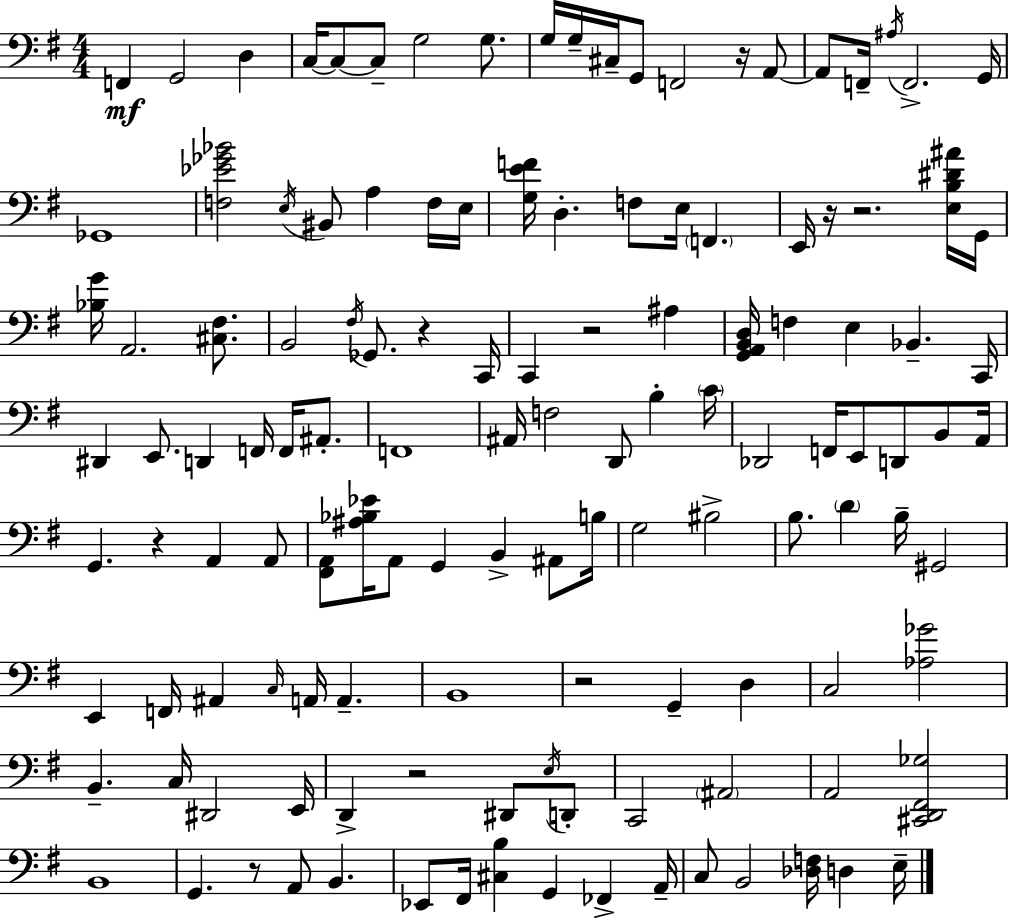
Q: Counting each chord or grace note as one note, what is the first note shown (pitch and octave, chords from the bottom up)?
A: F2